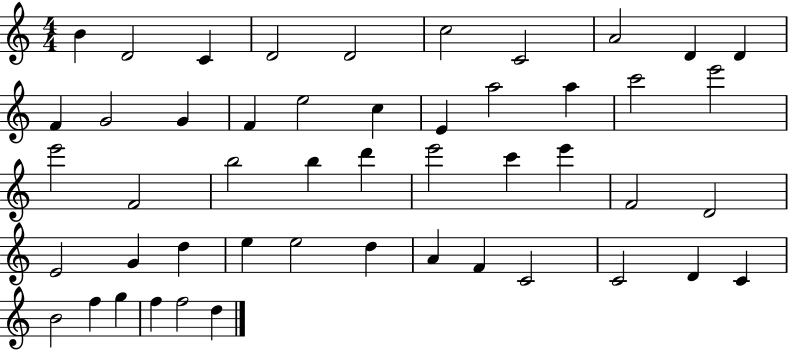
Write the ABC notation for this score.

X:1
T:
M:4/4
L:1/8
K:C
B2 D4 C2 | D4 D4 | c4 C4 | A4 D2 D2 |
F2 G4 G2 | F2 e4 c2 | E2 a4 a2 | c'4 e'4 |
e'4 F4 | b4 b2 d'2 | e'4 c'2 e'2 | F4 D4 |
E4 G2 d2 | e2 e4 d2 | A2 F2 C4 | C4 D2 C2 |
B4 f2 g2 | f2 f4 d2 |]